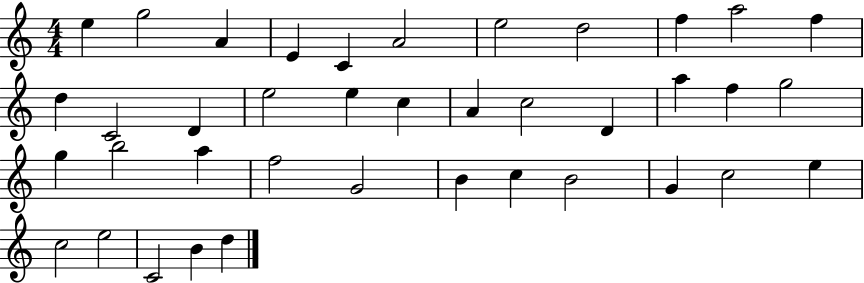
E5/q G5/h A4/q E4/q C4/q A4/h E5/h D5/h F5/q A5/h F5/q D5/q C4/h D4/q E5/h E5/q C5/q A4/q C5/h D4/q A5/q F5/q G5/h G5/q B5/h A5/q F5/h G4/h B4/q C5/q B4/h G4/q C5/h E5/q C5/h E5/h C4/h B4/q D5/q